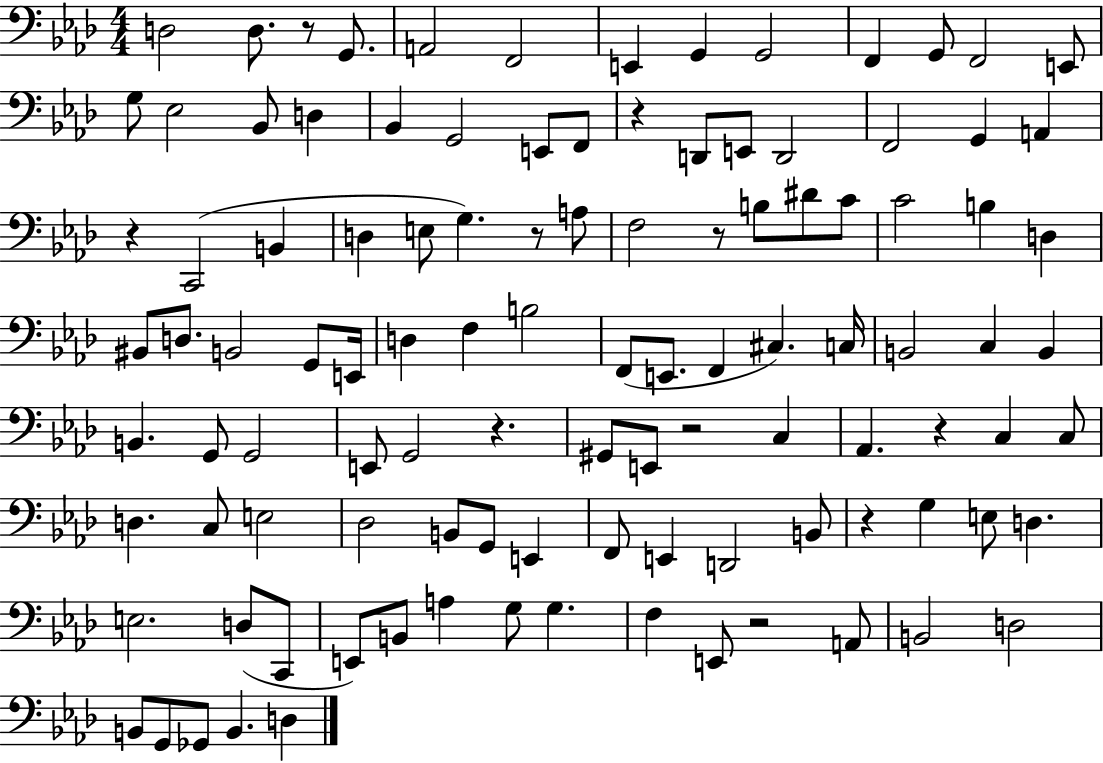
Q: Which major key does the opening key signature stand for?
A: Ab major